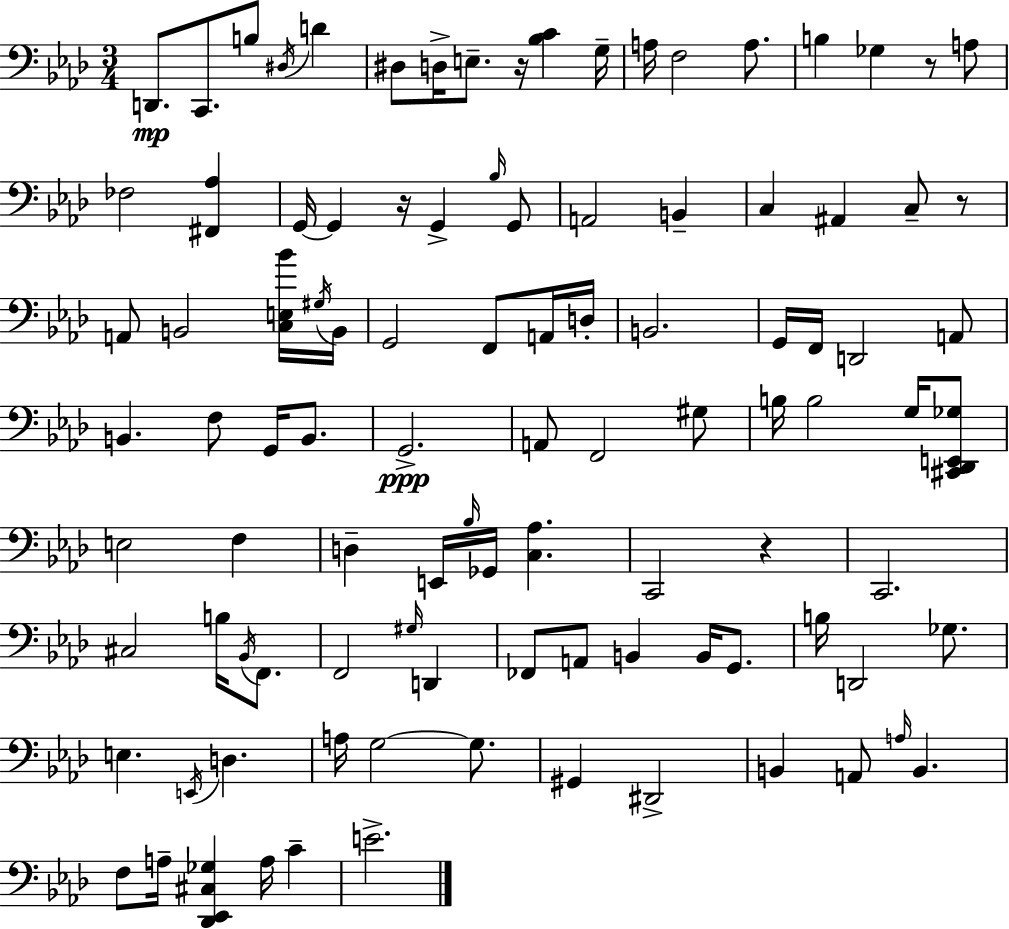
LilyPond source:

{
  \clef bass
  \numericTimeSignature
  \time 3/4
  \key aes \major
  d,8.\mp c,8. b8 \acciaccatura { dis16 } d'4 | dis8 d16-> e8.-- r16 <bes c'>4 g16-- | a16 f2 a8. | b4 ges4 r8 a8 | \break fes2 <fis, aes>4 | g,16~ g,4 r16 g,4-> \grace { bes16 } g,8 | a,2 b,4-- | c4 ais,4 c8-- r8 | \break a,8 b,2 <c e bes'>16 \acciaccatura { gis16 } b,16 | g,2 f,8 a,16 d16-. | b,2. | g,16 f,16 d,2 a,8 | \break b,4. f8 g,16 b,8. | g,2.->\ppp | a,8 f,2 gis8 | b16 b2 g16 <cis, des, e, ges>8 | \break e2 f4 | d4-- e,16 \grace { bes16 } ges,16 <c aes>4. | c,2 r4 | c,2. | \break cis2 b16 \acciaccatura { bes,16 } f,8. | f,2 \grace { gis16 } d,4 | fes,8 a,8 b,4 b,16 g,8. | b16 d,2 ges8. | \break e4. \acciaccatura { e,16 } d4. | a16 g2~ g8. | gis,4 dis,2-> | b,4 a,8 \grace { a16 } b,4. | \break f8 a16-- <des, ees, cis ges>4 a16 c'4-- | e'2.-> | \bar "|."
}